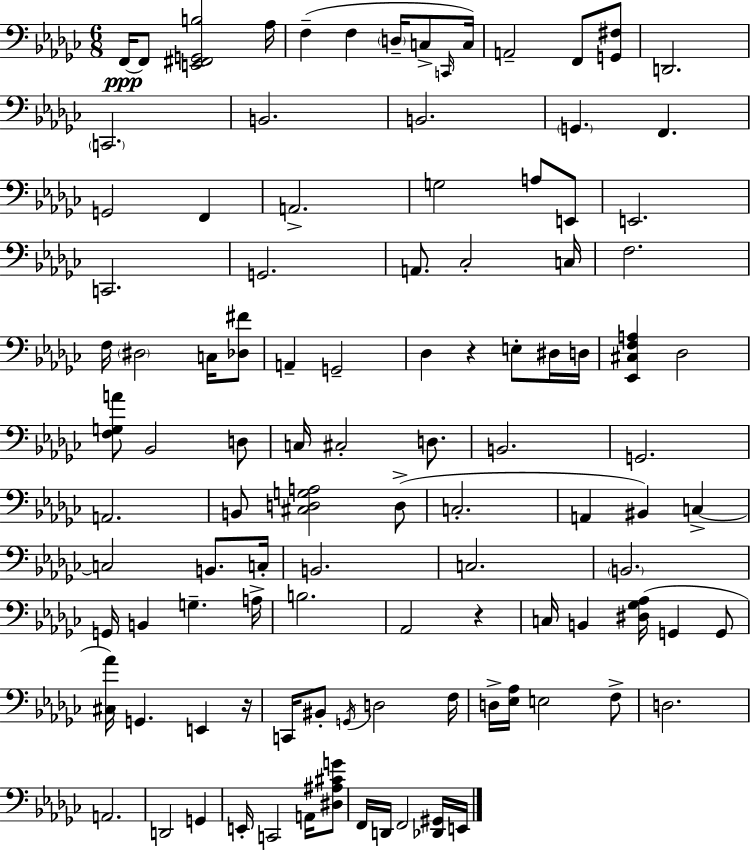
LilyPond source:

{
  \clef bass
  \numericTimeSignature
  \time 6/8
  \key ees \minor
  f,16~\ppp f,8 <e, fis, g, b>2 aes16 | f4--( f4 \parenthesize d16-- c8-> \grace { c,16 }) c16 | a,2-- f,8 <g, fis>8 | d,2. | \break \parenthesize c,2. | b,2. | b,2. | \parenthesize g,4. f,4. | \break g,2 f,4 | a,2.-> | g2 a8 e,8 | e,2. | \break c,2. | g,2. | a,8. ces2-. c16 | f2. | \break f16 \parenthesize dis2 c16 <des fis'>8 | a,4-- g,2-- | des4 r4 e8-. dis16 d16 | <ees, cis f a>4 des2 | \break <f g a'>8 bes,2 d8 | c16 cis2-. d8. | b,2. | g,2. | \break a,2. | b,8 <cis d g a>2 d8->( | c2.-. | a,4 bis,4) c4->~ | \break c2 b,8. c16-. | b,2. | c2. | \parenthesize b,2. | \break g,16 b,4 g4.-- a16-> | b2. | aes,2 r4 | c16 b,4 <dis ges aes>16( g,4 g,8 | \break <cis aes'>16) g,4. e,4 r16 | c,16 bis,8-. \acciaccatura { g,16 } d2 f16 | d16-> <ees aes>16 e2 f8-> | d2. | \break a,2. | d,2 g,4 | e,16-. c,2 a,16 <dis ais cis' g'>8 | f,16 d,16 f,2 <des, gis,>16 e,16 | \break \bar "|."
}